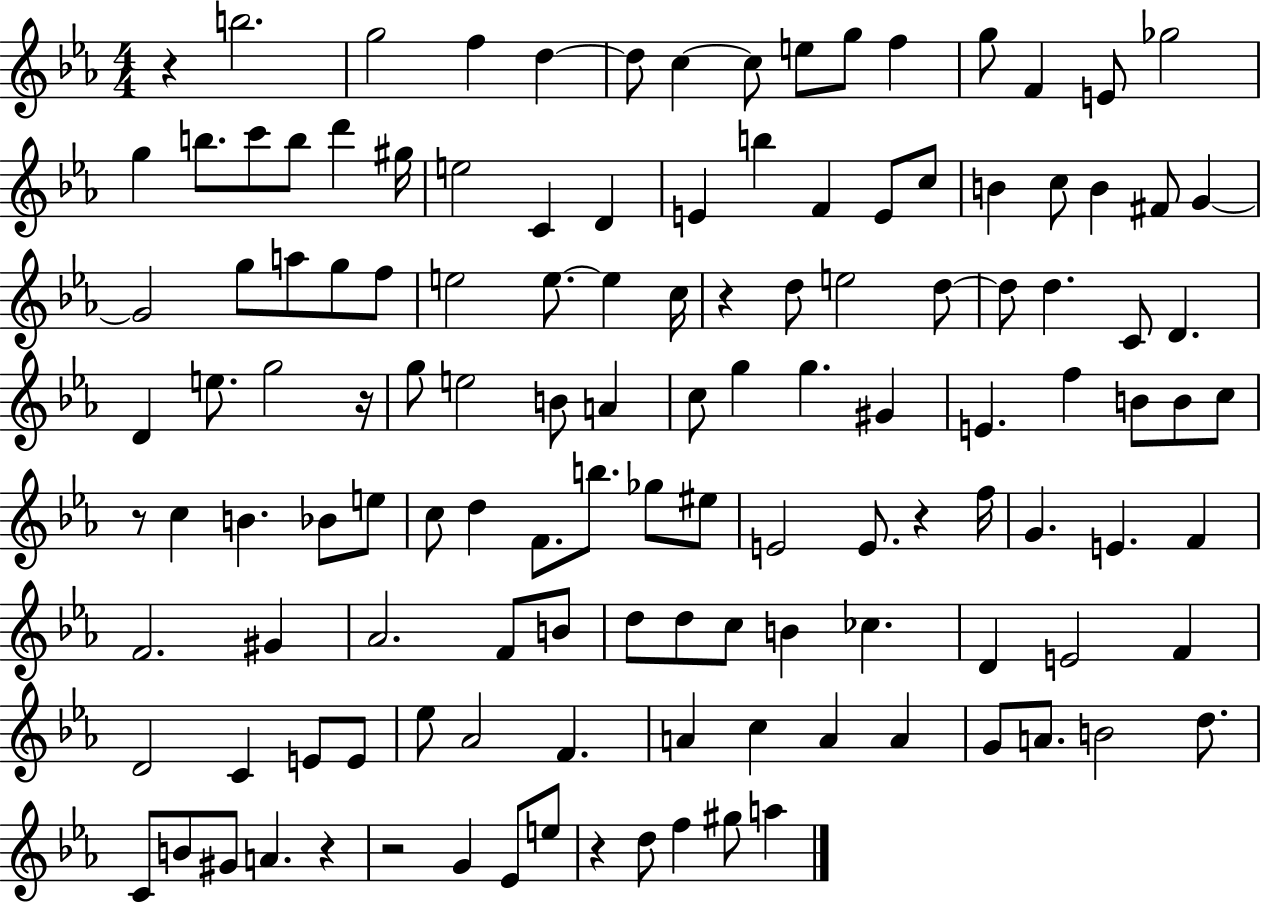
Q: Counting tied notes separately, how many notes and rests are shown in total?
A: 128